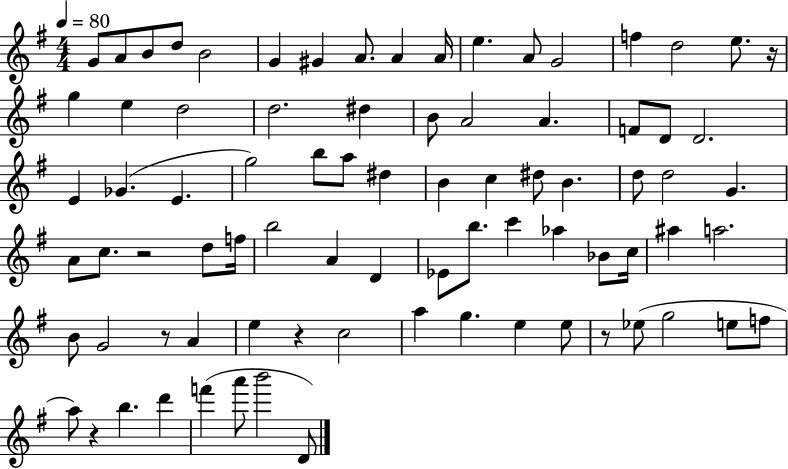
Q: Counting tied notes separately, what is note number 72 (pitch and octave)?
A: D6